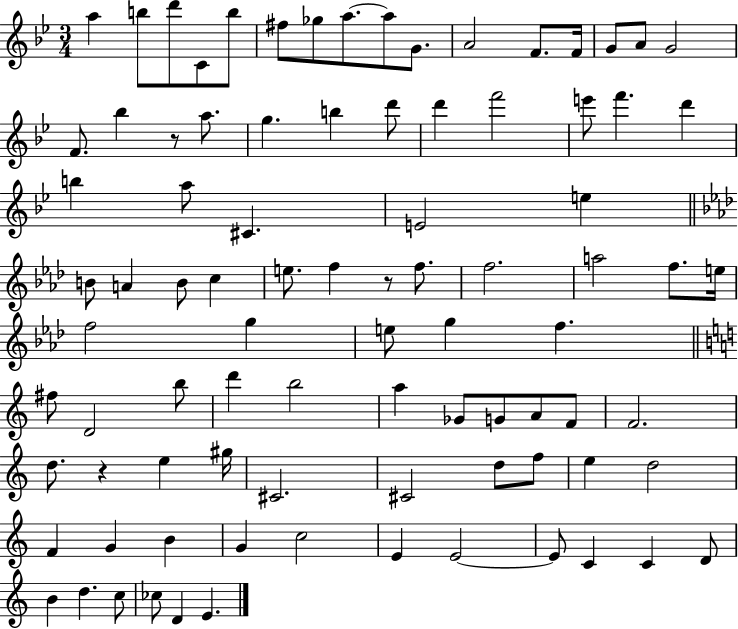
X:1
T:
M:3/4
L:1/8
K:Bb
a2 =b d' C =b | ^f _g a3/2- a =G3/2 | A4 F3/2 F/2 | G A G4 |
F3/2 b2 z a3/2 | g3 =b2 d' | d'2 f'4 | =e' f'3 d'2 |
=b2 a ^C3 | =E4 =e2 ||
K:Ab
=B =A2 =B c2 | =e3/2 f2 z f3/2 | f6 | =a4 f3/2 =e/2 |
f4 g2 | =e g2 f3 ||
K:Am
^f D4 b | d'2 b4 | a2 _G =G A F | F6 |
d3/2 z2 e2 ^g/2 | ^C6 | ^C4 d f | e2 d4 |
F2 G2 B2 | G2 c4 | E2 E4- | E C2 C2 D |
B2 d3 c | _c D2 E3 |]